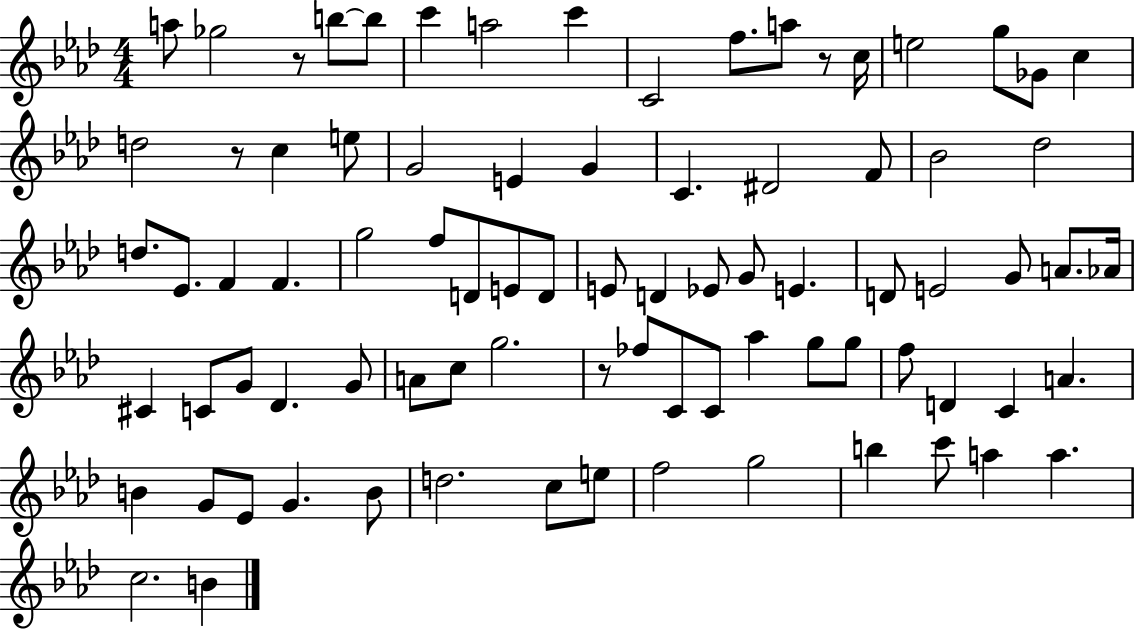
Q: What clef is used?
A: treble